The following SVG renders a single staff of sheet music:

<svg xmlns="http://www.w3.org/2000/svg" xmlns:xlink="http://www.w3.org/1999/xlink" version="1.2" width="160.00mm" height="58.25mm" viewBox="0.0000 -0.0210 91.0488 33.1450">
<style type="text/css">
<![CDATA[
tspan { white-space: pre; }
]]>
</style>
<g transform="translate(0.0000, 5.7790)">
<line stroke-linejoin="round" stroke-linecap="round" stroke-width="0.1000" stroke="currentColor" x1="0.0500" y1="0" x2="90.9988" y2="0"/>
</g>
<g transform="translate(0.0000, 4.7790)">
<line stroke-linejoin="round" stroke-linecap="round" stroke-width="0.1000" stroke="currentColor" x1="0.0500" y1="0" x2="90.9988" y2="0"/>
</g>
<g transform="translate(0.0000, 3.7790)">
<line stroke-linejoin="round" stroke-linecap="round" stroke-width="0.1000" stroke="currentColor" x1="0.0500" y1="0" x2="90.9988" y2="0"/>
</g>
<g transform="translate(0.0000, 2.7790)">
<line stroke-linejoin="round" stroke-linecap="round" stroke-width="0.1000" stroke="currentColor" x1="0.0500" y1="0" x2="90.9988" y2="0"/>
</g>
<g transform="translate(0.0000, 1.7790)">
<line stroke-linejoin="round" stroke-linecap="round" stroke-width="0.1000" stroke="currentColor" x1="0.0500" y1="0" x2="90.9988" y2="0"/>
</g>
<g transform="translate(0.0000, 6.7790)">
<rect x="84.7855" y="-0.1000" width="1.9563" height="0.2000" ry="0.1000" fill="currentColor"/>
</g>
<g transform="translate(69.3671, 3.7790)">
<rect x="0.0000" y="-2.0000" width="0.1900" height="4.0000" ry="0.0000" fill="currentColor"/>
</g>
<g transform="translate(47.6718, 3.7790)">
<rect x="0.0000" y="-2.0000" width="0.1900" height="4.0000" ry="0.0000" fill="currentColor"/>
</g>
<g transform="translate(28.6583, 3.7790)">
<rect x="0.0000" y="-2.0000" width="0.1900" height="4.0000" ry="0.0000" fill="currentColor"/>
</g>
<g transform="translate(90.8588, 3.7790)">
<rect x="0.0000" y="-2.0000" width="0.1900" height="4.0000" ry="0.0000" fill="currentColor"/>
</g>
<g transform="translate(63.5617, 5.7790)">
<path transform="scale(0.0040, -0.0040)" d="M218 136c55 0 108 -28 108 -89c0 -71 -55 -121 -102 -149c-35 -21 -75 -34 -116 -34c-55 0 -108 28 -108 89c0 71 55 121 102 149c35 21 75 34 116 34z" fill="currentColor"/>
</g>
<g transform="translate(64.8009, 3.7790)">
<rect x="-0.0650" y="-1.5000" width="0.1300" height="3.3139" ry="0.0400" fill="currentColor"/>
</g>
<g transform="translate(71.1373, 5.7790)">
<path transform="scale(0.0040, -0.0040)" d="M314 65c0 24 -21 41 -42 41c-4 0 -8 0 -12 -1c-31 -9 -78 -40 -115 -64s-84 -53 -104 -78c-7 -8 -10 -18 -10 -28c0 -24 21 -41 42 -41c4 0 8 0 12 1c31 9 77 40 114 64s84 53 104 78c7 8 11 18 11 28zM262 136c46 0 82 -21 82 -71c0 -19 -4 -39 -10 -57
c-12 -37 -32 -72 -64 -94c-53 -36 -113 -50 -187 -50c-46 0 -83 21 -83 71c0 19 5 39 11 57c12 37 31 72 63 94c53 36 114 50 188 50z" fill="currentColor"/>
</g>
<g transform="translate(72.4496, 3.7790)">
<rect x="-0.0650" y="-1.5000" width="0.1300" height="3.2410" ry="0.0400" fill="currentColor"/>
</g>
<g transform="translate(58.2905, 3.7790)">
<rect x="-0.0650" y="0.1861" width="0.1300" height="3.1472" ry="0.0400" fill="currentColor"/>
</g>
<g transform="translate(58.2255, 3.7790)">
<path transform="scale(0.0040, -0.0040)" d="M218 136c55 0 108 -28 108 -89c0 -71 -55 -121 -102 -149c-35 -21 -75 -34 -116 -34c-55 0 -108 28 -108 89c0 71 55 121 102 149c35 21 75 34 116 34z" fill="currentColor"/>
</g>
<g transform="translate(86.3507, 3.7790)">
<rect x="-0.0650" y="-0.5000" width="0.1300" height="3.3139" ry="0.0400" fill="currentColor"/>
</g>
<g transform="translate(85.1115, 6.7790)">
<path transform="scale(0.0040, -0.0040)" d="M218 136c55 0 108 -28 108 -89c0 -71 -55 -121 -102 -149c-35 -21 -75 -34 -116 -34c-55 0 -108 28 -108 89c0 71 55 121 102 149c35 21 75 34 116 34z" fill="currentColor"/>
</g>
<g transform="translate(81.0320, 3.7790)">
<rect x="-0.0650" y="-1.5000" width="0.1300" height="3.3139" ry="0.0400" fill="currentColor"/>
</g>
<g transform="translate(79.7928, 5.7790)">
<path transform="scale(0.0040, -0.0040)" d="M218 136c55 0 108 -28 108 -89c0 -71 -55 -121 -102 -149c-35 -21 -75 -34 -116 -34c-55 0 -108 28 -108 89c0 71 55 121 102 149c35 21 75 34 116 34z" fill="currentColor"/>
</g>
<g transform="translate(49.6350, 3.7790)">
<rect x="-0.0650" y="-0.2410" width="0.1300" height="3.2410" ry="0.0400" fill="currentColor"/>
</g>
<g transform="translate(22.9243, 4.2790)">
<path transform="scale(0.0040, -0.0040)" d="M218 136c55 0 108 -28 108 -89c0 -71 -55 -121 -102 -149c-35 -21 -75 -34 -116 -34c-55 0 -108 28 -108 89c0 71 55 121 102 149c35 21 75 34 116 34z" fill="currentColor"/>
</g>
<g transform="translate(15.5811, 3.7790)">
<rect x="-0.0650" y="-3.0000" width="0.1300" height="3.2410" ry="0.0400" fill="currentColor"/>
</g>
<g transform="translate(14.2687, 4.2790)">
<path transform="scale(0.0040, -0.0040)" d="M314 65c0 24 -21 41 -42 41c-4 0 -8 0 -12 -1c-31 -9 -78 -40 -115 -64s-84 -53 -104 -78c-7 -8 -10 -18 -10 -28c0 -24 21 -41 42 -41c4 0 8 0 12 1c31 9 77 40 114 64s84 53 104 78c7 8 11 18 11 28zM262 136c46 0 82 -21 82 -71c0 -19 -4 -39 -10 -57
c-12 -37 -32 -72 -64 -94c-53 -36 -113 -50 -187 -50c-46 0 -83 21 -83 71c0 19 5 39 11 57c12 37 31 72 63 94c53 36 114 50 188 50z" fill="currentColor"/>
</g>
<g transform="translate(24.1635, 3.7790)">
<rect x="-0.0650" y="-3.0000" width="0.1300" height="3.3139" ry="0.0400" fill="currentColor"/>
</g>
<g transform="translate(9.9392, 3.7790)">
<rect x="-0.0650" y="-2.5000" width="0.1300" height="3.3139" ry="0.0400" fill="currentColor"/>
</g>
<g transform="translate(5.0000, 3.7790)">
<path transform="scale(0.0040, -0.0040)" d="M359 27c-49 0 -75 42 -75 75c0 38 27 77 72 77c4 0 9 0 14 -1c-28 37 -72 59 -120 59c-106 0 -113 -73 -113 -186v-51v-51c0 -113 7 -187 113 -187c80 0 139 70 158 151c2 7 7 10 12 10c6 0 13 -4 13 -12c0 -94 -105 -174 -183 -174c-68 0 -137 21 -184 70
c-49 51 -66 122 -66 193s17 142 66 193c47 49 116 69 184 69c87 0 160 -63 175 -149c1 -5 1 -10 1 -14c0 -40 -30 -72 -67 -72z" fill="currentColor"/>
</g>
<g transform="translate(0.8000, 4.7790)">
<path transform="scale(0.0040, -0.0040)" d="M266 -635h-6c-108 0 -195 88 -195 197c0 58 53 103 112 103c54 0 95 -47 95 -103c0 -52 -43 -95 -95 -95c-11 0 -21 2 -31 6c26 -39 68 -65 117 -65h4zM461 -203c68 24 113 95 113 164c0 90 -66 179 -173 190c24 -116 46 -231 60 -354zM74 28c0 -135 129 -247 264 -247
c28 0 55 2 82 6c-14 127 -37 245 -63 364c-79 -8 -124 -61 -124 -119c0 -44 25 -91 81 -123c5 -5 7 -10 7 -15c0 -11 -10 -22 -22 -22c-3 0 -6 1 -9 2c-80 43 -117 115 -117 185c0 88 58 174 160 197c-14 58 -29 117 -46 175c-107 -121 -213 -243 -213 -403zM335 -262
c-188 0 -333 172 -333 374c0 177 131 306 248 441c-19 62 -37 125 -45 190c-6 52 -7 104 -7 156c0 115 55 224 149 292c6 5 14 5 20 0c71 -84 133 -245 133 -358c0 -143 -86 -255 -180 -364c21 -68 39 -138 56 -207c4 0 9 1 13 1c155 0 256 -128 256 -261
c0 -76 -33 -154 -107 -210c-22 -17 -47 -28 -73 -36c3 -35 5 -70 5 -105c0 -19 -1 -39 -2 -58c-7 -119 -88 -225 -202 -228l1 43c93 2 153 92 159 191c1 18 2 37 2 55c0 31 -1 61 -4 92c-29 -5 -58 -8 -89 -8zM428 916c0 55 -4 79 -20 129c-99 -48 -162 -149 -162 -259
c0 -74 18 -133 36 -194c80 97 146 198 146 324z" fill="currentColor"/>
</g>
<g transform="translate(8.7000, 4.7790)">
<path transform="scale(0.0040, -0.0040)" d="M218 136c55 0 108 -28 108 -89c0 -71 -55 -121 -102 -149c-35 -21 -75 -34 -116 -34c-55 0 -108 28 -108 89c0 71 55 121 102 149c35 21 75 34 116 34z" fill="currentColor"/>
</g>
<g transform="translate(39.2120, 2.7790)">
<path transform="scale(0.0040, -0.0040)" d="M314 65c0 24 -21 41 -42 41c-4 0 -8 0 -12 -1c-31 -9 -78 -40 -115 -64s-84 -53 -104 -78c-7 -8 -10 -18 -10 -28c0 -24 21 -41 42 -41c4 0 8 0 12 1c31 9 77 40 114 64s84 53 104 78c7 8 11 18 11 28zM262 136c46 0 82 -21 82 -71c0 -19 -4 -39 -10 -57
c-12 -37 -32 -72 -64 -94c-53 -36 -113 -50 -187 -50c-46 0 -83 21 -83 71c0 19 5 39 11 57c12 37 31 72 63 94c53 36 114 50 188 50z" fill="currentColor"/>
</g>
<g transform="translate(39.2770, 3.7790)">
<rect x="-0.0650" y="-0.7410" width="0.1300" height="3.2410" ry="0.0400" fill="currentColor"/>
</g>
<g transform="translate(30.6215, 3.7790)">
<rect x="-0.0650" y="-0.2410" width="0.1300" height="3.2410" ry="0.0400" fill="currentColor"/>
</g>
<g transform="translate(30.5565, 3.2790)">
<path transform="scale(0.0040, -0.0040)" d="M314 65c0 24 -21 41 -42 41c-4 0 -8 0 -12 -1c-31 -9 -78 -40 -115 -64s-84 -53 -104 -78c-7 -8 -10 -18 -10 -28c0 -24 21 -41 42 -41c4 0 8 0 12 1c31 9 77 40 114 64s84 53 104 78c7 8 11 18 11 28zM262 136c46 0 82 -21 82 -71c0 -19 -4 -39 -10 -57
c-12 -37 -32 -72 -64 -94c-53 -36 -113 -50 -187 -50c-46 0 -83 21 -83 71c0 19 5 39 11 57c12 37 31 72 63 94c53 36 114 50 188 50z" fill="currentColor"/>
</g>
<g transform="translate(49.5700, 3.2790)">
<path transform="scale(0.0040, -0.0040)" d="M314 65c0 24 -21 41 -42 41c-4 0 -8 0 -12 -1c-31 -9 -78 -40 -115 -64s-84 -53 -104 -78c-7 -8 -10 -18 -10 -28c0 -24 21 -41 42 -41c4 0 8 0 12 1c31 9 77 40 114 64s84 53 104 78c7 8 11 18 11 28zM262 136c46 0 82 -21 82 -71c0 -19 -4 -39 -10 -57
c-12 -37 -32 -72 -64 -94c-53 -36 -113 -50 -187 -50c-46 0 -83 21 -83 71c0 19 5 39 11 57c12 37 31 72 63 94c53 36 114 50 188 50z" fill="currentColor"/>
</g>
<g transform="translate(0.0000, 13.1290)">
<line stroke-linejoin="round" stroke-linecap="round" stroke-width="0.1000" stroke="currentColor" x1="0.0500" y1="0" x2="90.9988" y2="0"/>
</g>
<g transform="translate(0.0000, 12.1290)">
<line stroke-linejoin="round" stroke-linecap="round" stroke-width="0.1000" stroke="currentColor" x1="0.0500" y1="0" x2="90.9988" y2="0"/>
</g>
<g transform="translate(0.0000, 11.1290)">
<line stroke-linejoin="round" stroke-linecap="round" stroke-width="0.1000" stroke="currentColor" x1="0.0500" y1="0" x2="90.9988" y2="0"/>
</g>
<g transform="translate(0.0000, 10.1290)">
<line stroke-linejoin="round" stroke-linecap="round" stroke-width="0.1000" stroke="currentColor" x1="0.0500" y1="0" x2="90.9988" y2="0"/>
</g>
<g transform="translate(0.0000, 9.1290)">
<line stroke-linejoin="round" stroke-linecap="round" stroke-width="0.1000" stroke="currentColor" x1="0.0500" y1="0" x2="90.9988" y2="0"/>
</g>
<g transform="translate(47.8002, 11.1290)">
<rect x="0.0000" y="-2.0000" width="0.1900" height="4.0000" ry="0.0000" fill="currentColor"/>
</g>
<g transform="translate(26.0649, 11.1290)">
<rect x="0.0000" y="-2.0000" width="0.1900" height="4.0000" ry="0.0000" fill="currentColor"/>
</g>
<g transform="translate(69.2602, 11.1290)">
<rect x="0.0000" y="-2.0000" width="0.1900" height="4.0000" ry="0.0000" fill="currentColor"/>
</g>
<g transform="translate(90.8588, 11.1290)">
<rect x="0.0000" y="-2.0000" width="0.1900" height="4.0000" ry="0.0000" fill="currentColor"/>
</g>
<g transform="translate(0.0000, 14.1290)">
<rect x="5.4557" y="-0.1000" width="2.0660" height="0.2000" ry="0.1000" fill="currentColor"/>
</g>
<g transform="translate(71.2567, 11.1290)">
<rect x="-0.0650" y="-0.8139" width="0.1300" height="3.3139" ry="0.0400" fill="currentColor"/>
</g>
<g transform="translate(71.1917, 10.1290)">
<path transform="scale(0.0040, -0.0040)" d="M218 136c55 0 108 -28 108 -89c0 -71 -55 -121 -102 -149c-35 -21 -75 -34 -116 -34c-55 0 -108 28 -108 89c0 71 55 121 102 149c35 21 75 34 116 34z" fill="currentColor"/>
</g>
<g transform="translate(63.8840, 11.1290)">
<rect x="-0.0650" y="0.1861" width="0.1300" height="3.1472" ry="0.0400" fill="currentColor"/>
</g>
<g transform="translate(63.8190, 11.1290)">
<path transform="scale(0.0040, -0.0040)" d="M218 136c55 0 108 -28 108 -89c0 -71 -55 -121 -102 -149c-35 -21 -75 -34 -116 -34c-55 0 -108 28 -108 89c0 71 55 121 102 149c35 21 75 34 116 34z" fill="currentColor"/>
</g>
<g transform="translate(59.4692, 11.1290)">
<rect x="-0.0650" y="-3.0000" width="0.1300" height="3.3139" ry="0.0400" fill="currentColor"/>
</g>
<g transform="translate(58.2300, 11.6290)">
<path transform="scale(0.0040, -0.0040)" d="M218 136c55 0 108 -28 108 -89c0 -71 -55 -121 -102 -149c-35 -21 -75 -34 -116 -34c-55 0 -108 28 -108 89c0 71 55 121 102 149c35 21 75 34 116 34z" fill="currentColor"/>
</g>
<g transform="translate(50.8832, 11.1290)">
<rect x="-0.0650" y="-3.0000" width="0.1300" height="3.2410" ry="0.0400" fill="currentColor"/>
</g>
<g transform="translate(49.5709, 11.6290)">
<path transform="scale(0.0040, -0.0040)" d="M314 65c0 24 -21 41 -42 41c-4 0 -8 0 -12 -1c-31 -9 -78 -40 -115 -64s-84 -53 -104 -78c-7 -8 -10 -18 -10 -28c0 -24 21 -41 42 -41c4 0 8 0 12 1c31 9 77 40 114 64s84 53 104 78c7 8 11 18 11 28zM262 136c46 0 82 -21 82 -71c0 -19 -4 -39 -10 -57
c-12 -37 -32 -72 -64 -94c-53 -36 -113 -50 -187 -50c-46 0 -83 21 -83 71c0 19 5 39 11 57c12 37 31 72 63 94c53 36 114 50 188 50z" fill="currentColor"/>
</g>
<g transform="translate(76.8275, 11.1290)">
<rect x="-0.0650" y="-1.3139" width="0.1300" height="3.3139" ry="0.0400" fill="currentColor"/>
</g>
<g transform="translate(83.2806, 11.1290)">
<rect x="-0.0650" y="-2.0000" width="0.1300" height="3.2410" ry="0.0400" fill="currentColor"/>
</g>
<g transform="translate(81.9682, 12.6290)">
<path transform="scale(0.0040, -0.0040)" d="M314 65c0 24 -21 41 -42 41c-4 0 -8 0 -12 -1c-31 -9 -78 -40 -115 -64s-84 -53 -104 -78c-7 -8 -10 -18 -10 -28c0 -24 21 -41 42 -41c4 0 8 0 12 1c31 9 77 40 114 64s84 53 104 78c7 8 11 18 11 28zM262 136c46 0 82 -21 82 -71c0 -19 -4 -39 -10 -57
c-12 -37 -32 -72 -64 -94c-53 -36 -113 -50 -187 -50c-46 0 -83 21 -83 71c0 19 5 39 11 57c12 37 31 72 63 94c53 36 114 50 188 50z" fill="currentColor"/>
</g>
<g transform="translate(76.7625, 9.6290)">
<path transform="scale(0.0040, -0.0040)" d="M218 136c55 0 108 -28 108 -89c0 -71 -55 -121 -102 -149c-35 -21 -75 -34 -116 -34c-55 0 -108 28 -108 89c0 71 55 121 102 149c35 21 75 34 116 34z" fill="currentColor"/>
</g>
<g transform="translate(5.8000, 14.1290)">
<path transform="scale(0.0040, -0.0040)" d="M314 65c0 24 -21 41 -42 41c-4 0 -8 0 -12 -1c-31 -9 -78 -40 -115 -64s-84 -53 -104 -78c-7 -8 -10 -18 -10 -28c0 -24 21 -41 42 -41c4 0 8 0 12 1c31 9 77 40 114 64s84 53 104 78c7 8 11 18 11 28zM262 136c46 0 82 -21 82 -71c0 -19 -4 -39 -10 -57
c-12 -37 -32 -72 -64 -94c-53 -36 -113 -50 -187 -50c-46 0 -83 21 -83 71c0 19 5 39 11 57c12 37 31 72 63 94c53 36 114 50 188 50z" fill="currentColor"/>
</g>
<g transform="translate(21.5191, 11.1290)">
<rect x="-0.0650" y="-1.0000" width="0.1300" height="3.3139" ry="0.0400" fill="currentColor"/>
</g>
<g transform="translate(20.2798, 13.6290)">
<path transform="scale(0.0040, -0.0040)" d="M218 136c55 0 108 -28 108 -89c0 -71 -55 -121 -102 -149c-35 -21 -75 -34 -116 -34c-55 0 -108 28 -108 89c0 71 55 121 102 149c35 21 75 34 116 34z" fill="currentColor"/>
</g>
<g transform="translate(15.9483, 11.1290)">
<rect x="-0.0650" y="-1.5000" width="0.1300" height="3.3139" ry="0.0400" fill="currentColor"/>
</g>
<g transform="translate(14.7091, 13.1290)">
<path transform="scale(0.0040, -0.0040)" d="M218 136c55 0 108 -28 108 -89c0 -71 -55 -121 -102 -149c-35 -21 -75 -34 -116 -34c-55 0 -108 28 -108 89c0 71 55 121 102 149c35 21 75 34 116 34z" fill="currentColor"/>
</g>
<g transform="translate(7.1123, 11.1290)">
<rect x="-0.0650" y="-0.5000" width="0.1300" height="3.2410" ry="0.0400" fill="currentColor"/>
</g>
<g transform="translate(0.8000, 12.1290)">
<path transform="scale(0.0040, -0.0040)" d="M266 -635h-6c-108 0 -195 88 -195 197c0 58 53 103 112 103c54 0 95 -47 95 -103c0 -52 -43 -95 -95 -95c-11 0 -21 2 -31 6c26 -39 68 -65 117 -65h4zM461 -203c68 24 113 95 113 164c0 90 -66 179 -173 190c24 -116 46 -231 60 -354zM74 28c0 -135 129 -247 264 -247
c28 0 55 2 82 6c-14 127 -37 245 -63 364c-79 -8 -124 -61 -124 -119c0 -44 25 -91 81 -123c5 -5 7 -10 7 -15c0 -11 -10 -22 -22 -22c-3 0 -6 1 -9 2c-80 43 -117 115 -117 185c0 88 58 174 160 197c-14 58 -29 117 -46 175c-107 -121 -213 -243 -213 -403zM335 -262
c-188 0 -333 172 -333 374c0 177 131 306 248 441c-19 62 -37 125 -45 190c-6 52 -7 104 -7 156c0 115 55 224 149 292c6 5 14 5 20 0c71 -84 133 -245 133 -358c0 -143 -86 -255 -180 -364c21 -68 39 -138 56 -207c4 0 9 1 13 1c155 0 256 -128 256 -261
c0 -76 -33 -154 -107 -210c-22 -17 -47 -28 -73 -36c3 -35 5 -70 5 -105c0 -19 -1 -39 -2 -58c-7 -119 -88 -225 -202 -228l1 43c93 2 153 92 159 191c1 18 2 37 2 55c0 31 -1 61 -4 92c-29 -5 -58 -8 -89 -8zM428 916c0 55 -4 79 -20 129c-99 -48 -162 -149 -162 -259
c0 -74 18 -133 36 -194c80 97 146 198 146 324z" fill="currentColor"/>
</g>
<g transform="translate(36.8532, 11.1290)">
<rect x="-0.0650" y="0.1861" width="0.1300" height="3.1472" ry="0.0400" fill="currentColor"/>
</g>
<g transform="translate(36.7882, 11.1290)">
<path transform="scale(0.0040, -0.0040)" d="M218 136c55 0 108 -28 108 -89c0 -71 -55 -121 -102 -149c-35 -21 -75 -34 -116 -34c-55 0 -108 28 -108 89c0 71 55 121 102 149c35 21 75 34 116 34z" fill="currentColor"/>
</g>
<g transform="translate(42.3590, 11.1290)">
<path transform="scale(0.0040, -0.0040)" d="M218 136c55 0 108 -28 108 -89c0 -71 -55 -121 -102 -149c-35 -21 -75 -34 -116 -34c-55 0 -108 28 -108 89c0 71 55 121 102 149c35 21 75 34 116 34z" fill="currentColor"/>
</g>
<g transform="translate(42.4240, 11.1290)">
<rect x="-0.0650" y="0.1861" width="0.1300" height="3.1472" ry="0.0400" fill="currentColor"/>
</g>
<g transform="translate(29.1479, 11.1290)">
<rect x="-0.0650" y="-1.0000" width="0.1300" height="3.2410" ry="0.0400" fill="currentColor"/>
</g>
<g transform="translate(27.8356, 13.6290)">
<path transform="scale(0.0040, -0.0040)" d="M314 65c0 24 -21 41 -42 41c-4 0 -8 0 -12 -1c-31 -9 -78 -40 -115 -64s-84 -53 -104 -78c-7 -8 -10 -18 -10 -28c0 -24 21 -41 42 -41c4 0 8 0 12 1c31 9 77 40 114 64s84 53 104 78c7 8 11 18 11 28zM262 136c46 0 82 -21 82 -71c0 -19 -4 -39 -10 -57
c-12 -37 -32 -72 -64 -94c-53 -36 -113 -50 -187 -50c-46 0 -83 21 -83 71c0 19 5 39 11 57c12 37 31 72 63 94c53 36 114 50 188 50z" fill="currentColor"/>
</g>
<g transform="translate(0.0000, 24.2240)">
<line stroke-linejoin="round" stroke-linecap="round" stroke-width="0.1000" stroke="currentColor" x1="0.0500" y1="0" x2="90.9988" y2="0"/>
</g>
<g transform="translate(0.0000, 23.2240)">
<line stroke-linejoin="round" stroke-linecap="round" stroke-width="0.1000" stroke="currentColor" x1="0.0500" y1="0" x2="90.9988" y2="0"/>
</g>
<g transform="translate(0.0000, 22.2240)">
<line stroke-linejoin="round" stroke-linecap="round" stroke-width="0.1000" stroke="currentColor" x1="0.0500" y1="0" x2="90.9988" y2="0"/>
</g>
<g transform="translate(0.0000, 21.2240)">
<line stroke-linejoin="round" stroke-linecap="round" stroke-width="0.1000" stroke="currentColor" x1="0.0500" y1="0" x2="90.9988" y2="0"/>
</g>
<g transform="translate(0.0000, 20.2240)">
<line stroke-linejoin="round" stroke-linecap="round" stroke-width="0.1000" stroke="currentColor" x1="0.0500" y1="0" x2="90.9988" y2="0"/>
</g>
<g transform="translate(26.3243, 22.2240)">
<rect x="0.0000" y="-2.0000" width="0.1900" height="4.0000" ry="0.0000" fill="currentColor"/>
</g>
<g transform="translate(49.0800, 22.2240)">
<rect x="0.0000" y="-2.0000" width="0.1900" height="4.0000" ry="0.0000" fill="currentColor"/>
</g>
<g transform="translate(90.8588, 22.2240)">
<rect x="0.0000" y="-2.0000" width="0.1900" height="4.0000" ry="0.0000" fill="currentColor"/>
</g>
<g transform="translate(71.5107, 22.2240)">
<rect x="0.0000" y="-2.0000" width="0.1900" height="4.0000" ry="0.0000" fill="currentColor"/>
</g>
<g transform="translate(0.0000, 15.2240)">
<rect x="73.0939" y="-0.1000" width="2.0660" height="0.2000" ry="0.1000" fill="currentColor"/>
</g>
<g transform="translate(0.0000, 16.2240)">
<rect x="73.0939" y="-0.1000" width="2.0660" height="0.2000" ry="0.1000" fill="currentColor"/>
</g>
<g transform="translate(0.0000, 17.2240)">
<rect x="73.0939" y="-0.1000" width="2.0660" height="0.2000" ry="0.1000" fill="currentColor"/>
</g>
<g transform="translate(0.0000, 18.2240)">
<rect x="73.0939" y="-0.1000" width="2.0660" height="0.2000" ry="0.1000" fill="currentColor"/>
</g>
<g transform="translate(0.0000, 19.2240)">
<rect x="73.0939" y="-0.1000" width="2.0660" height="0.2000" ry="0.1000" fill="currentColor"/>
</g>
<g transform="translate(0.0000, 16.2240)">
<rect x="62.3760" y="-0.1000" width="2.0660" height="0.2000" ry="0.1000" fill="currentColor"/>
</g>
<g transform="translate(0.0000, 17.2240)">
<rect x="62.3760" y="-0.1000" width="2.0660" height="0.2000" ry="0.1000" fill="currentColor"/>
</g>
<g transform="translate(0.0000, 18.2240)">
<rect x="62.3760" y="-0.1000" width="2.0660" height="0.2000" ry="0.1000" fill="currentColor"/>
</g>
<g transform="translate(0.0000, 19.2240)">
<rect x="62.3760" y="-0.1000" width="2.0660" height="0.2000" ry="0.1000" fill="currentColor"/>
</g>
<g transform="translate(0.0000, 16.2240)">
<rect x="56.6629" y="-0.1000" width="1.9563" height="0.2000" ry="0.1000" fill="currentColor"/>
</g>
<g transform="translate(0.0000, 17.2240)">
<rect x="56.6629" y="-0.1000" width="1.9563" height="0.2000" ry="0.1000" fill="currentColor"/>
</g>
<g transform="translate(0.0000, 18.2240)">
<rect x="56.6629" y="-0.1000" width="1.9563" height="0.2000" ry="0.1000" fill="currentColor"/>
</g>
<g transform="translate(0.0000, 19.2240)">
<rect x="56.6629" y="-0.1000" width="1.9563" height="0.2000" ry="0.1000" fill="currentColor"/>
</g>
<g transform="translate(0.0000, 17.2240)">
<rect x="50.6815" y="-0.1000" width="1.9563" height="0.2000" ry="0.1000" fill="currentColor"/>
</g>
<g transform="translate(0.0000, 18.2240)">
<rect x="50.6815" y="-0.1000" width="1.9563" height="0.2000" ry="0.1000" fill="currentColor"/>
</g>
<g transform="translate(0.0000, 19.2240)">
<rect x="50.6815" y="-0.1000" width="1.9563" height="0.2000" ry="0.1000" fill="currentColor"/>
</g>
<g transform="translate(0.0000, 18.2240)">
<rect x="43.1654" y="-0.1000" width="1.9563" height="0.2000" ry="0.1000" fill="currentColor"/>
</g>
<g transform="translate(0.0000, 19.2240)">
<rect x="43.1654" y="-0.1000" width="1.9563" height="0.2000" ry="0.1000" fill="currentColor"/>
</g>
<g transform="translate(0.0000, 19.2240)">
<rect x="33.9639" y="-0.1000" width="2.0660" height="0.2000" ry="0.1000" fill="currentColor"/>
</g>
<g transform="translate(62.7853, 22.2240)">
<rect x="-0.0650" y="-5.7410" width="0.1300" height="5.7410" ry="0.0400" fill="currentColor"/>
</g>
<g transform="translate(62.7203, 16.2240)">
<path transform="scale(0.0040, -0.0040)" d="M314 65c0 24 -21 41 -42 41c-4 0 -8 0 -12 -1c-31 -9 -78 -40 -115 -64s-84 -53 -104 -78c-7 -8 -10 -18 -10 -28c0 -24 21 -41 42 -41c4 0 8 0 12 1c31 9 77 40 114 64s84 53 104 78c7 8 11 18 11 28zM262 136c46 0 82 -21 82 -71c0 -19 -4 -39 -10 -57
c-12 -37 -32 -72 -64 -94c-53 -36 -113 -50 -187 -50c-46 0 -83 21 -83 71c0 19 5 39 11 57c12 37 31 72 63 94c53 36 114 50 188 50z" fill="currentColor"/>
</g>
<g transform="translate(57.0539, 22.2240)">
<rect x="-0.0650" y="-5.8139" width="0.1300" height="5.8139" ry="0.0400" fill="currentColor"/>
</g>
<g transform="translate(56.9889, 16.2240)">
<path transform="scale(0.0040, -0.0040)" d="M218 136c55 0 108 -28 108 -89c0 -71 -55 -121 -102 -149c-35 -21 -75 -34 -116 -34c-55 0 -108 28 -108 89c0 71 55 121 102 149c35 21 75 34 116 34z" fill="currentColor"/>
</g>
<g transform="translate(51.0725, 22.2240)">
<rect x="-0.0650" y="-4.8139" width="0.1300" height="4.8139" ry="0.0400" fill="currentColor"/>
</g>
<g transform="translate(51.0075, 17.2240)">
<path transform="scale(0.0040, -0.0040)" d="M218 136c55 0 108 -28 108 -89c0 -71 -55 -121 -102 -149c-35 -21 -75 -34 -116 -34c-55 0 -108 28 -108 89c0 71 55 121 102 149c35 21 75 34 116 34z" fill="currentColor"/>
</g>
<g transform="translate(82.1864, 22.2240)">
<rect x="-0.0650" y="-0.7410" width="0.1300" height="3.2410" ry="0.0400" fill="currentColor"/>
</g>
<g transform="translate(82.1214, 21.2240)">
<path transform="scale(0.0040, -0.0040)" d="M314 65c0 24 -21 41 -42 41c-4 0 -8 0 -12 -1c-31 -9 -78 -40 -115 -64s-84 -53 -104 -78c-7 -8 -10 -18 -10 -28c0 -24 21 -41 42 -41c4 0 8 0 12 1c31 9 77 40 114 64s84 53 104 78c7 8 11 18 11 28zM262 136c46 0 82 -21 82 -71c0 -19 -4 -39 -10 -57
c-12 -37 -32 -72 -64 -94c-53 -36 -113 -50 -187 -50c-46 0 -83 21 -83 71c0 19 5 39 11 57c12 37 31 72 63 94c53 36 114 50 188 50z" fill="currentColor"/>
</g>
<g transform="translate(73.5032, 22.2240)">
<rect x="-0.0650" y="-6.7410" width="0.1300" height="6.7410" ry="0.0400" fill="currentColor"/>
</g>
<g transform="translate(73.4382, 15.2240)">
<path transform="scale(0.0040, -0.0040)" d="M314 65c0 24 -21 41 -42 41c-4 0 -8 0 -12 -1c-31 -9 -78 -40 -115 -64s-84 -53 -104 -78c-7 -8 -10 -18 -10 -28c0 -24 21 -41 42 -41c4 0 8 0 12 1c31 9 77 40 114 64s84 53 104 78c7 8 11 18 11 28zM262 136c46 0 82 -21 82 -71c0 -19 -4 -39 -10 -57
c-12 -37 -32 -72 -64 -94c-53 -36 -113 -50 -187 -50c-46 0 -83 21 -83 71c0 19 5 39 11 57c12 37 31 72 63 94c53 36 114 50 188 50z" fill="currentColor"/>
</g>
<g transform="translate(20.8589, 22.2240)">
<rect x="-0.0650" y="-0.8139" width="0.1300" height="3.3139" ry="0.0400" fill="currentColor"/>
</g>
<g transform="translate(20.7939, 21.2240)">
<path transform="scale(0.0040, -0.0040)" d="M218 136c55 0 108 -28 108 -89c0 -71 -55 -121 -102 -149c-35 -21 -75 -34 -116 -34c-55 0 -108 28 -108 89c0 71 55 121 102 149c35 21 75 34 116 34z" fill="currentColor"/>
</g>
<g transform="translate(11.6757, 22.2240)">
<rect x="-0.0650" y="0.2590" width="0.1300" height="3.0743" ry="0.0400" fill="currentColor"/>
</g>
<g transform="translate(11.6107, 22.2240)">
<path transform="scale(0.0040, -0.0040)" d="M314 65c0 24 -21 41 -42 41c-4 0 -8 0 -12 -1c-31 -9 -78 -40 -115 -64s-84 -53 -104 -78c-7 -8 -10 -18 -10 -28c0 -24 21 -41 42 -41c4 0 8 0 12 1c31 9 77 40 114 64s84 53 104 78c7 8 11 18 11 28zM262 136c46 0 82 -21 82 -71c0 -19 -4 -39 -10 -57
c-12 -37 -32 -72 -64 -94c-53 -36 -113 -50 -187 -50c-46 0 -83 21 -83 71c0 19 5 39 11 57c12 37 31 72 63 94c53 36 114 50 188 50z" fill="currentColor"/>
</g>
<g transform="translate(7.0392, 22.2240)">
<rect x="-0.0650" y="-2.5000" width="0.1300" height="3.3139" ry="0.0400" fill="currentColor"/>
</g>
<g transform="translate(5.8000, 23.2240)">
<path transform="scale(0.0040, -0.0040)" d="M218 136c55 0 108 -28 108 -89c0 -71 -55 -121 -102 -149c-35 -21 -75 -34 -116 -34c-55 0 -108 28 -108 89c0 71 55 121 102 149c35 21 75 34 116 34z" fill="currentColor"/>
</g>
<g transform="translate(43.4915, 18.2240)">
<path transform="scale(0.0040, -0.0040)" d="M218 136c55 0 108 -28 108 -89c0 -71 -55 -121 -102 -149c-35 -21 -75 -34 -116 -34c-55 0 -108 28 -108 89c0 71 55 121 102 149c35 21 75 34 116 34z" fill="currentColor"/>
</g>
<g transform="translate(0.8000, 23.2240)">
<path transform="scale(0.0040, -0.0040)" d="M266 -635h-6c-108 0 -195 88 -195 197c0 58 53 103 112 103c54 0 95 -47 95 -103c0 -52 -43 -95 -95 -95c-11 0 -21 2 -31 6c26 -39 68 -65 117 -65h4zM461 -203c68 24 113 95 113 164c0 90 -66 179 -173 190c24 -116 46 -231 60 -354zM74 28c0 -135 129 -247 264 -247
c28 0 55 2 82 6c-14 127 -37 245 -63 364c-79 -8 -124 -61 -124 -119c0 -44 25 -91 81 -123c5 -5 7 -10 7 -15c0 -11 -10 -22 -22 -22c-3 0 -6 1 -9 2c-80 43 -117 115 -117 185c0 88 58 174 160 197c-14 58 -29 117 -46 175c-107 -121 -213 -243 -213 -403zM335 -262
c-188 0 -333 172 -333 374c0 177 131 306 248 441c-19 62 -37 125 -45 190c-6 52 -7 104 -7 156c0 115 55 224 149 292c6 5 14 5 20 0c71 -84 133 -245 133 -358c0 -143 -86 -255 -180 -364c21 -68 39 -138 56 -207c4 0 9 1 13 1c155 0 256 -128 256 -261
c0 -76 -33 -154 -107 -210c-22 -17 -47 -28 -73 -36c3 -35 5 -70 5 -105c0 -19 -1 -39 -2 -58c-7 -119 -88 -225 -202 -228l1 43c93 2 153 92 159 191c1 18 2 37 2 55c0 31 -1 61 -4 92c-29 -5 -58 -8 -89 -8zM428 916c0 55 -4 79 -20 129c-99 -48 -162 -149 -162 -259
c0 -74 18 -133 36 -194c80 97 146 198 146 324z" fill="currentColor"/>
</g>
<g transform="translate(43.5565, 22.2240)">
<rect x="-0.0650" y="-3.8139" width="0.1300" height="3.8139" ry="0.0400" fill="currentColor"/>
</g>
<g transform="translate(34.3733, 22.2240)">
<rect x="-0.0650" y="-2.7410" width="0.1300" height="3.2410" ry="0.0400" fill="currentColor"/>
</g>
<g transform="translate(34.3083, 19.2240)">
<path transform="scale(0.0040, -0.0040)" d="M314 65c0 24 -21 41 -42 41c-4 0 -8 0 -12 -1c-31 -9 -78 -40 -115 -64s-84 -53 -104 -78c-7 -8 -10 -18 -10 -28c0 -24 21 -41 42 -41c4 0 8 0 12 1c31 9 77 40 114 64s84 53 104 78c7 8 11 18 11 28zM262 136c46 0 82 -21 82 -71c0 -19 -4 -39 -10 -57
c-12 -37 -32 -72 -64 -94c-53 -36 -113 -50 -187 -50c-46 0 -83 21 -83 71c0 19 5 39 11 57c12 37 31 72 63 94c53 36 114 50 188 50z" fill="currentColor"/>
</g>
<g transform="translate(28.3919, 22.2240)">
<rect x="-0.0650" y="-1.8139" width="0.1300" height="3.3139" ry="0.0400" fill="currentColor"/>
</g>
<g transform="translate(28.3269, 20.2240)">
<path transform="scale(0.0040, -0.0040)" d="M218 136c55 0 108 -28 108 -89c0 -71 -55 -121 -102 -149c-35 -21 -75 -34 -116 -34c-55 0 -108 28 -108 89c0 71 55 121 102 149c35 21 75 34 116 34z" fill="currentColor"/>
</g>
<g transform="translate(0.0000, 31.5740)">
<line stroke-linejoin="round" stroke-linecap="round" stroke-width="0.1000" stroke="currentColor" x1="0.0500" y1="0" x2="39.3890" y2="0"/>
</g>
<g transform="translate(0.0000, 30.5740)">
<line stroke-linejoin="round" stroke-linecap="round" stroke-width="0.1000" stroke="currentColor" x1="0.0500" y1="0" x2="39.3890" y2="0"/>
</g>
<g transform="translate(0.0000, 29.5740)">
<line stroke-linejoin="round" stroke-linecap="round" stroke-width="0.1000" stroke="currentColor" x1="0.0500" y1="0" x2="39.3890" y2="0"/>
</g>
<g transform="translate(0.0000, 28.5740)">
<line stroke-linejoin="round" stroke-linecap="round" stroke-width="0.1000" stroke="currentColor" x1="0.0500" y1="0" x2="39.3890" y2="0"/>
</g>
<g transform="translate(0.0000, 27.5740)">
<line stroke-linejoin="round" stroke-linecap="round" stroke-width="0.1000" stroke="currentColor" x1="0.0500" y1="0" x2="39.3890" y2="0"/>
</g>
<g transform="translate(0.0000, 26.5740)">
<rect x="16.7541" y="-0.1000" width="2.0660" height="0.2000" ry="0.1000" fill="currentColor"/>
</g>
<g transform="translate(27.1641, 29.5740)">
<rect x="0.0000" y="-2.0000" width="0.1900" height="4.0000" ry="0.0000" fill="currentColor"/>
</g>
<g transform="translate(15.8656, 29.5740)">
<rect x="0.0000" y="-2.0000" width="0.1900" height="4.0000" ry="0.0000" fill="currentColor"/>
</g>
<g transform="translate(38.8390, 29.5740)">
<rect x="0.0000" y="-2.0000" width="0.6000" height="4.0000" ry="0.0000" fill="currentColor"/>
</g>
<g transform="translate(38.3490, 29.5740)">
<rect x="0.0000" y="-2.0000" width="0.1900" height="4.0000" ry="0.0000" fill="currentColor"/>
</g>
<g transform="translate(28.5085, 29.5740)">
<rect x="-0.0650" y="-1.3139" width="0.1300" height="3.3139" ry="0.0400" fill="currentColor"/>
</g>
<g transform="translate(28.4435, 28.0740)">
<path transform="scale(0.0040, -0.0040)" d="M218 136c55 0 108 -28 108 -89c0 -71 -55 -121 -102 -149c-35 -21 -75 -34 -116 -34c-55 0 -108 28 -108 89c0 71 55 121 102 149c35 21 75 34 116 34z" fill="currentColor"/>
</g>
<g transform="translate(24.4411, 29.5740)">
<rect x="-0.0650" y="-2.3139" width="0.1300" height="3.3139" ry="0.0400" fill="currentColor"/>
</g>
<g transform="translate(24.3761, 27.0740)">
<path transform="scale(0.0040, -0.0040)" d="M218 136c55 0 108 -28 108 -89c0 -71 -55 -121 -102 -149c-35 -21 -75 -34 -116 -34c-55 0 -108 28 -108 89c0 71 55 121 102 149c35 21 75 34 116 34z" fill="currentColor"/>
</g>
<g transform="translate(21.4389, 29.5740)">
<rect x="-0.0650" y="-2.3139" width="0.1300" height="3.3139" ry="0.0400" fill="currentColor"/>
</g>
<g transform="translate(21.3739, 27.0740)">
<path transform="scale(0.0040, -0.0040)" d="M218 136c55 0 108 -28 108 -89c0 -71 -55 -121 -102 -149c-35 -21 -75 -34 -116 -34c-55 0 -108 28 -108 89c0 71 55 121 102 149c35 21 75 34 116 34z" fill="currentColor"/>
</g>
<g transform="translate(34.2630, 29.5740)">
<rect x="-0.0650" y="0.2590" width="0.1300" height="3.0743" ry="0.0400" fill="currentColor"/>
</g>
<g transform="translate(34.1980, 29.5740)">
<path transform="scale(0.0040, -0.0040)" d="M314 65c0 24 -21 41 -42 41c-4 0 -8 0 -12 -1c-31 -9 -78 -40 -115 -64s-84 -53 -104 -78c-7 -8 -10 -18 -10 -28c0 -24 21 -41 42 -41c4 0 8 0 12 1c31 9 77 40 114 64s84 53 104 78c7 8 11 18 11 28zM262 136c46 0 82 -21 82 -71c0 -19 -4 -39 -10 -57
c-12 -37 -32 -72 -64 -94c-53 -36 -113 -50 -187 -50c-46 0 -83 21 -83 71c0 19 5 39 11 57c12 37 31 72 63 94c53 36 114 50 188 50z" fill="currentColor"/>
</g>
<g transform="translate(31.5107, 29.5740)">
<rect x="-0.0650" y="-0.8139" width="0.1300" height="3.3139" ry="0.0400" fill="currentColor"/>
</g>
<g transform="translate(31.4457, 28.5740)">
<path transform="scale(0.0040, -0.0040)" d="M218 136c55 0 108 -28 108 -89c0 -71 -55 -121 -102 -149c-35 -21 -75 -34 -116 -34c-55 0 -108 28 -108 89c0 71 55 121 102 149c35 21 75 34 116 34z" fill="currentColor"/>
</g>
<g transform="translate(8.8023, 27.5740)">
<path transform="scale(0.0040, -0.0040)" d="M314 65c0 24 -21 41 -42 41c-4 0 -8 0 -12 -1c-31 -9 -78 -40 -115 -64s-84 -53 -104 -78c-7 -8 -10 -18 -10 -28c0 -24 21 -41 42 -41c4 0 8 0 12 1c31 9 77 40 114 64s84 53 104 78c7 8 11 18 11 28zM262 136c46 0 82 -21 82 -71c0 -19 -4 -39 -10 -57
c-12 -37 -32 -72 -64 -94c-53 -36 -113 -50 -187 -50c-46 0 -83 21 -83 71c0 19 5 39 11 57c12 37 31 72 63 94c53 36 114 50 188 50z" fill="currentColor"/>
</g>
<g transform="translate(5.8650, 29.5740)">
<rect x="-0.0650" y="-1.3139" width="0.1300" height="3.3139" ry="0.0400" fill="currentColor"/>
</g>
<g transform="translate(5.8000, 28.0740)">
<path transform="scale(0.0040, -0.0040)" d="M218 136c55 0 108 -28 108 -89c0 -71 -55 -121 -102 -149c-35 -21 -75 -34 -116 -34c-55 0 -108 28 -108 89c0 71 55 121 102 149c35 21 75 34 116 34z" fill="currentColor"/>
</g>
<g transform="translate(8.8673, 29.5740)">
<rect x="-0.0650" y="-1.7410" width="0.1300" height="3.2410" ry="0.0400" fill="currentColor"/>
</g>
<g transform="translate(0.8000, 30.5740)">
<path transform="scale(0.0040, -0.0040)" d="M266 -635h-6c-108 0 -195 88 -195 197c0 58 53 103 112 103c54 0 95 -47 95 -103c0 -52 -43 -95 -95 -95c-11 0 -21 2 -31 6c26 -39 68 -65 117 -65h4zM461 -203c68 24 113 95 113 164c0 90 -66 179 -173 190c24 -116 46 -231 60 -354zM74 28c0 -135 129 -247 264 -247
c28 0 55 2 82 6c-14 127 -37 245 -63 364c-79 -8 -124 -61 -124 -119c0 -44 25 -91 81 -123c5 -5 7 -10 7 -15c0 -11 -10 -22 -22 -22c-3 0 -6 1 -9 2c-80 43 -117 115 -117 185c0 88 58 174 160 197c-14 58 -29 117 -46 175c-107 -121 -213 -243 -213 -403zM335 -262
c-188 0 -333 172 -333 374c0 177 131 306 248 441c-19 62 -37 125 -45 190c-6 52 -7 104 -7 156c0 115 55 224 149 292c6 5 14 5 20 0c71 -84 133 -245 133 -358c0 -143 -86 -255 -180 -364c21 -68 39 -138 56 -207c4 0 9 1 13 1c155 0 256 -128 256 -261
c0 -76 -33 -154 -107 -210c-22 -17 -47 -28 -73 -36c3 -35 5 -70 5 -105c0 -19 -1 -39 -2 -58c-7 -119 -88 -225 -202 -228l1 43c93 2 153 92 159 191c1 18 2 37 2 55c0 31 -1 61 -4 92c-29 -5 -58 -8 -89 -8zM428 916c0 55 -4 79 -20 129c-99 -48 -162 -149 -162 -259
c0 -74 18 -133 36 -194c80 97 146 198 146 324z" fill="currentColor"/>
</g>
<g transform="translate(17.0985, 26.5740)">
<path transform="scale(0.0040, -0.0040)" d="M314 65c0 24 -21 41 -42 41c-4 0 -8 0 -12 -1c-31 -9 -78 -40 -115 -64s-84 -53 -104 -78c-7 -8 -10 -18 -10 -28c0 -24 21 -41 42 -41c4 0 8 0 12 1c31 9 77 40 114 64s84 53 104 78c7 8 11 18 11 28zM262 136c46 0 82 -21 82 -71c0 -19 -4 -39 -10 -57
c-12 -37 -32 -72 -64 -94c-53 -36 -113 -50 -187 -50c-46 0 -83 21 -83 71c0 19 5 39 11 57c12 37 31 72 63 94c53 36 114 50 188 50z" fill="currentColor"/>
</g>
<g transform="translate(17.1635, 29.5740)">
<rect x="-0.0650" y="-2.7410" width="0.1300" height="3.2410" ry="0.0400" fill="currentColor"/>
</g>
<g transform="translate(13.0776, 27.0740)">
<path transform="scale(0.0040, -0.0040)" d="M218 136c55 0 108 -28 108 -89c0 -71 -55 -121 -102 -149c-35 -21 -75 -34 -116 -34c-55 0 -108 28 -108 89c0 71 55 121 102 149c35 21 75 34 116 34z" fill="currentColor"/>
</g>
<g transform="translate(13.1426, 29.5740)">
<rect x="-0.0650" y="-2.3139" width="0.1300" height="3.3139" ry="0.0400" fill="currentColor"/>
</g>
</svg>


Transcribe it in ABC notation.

X:1
T:
M:C
L:1/8
K:C
G2 A4 A2 | c4 d4 | c4 B2 E2 | E4 E2 C2 |
C4 E2 D2 | D4 B2 B2 | A4 A2 B2 | d2 e2 F4 |
G2 B4 d2 | f2 a4 c'2 | e'2 g'2 g'4 | b'4 d4 |
e2 f4 g2 | a4 g2 g2 | e2 d2 B4 |]